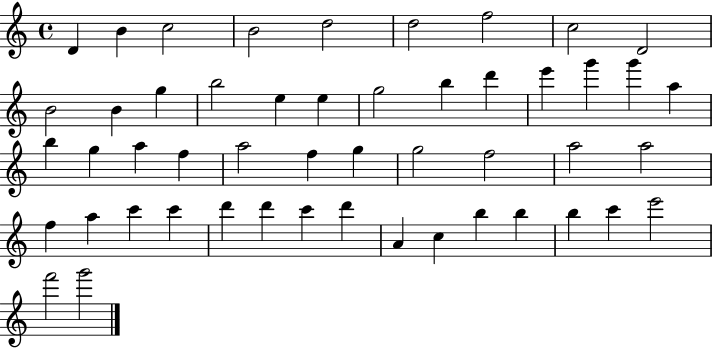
D4/q B4/q C5/h B4/h D5/h D5/h F5/h C5/h D4/h B4/h B4/q G5/q B5/h E5/q E5/q G5/h B5/q D6/q E6/q G6/q G6/q A5/q B5/q G5/q A5/q F5/q A5/h F5/q G5/q G5/h F5/h A5/h A5/h F5/q A5/q C6/q C6/q D6/q D6/q C6/q D6/q A4/q C5/q B5/q B5/q B5/q C6/q E6/h F6/h G6/h